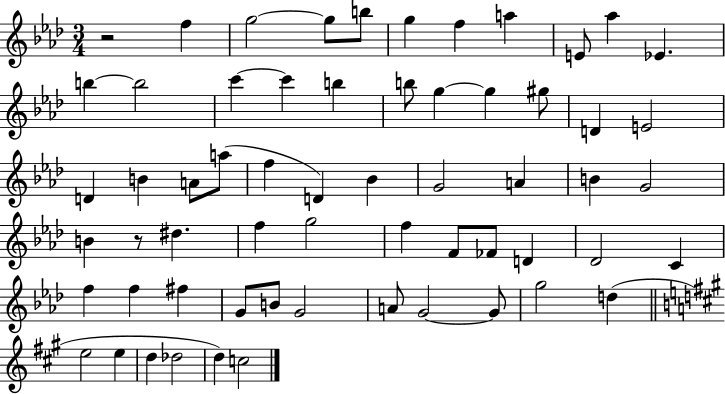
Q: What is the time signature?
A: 3/4